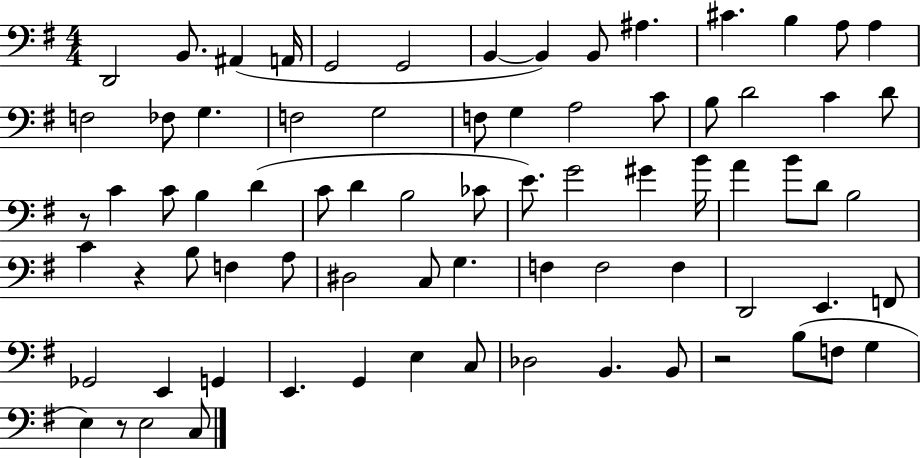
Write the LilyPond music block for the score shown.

{
  \clef bass
  \numericTimeSignature
  \time 4/4
  \key g \major
  d,2 b,8. ais,4( a,16 | g,2 g,2 | b,4~ b,4) b,8 ais4. | cis'4. b4 a8 a4 | \break f2 fes8 g4. | f2 g2 | f8 g4 a2 c'8 | b8 d'2 c'4 d'8 | \break r8 c'4 c'8 b4 d'4( | c'8 d'4 b2 ces'8 | e'8.) g'2 gis'4 b'16 | a'4 b'8 d'8 b2 | \break c'4 r4 b8 f4 a8 | dis2 c8 g4. | f4 f2 f4 | d,2 e,4. f,8 | \break ges,2 e,4 g,4 | e,4. g,4 e4 c8 | des2 b,4. b,8 | r2 b8( f8 g4 | \break e4) r8 e2 c8 | \bar "|."
}